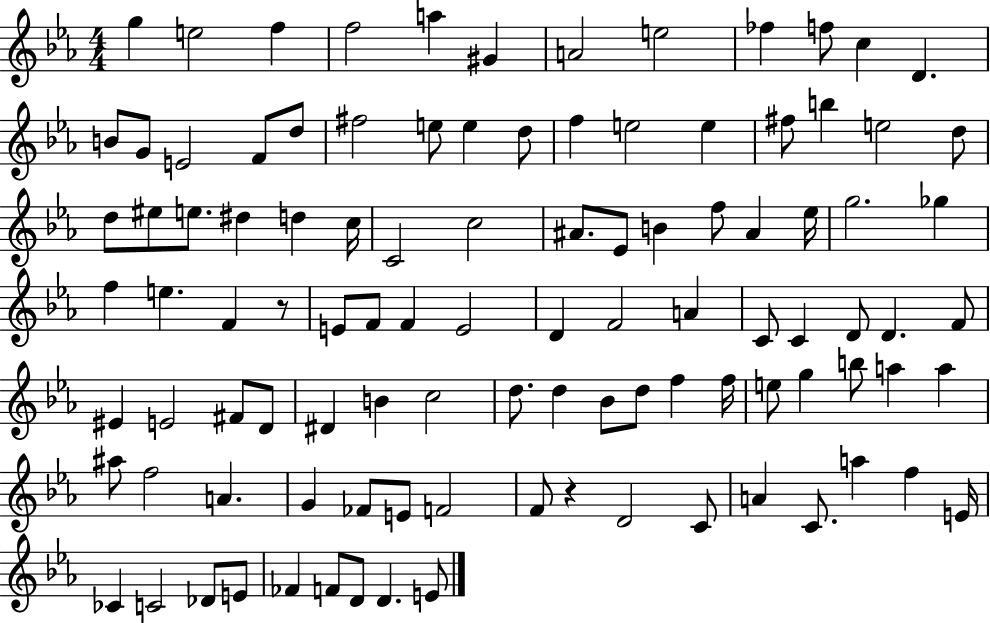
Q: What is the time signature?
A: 4/4